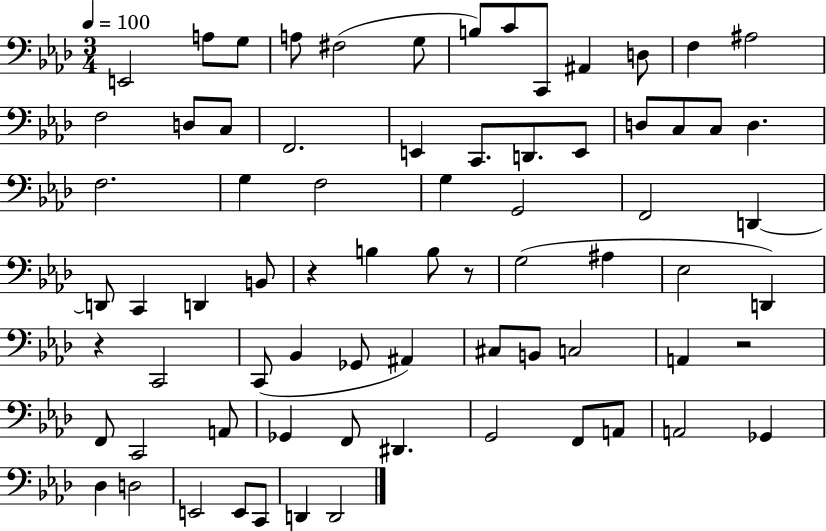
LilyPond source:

{
  \clef bass
  \numericTimeSignature
  \time 3/4
  \key aes \major
  \tempo 4 = 100
  e,2 a8 g8 | a8 fis2( g8 | b8) c'8 c,8 ais,4 d8 | f4 ais2 | \break f2 d8 c8 | f,2. | e,4 c,8. d,8. e,8 | d8 c8 c8 d4. | \break f2. | g4 f2 | g4 g,2 | f,2 d,4~ | \break d,8 c,4 d,4 b,8 | r4 b4 b8 r8 | g2( ais4 | ees2 d,4) | \break r4 c,2 | c,8( bes,4 ges,8 ais,4) | cis8 b,8 c2 | a,4 r2 | \break f,8 c,2 a,8 | ges,4 f,8 dis,4. | g,2 f,8 a,8 | a,2 ges,4 | \break des4 d2 | e,2 e,8 c,8 | d,4 d,2 | \bar "|."
}